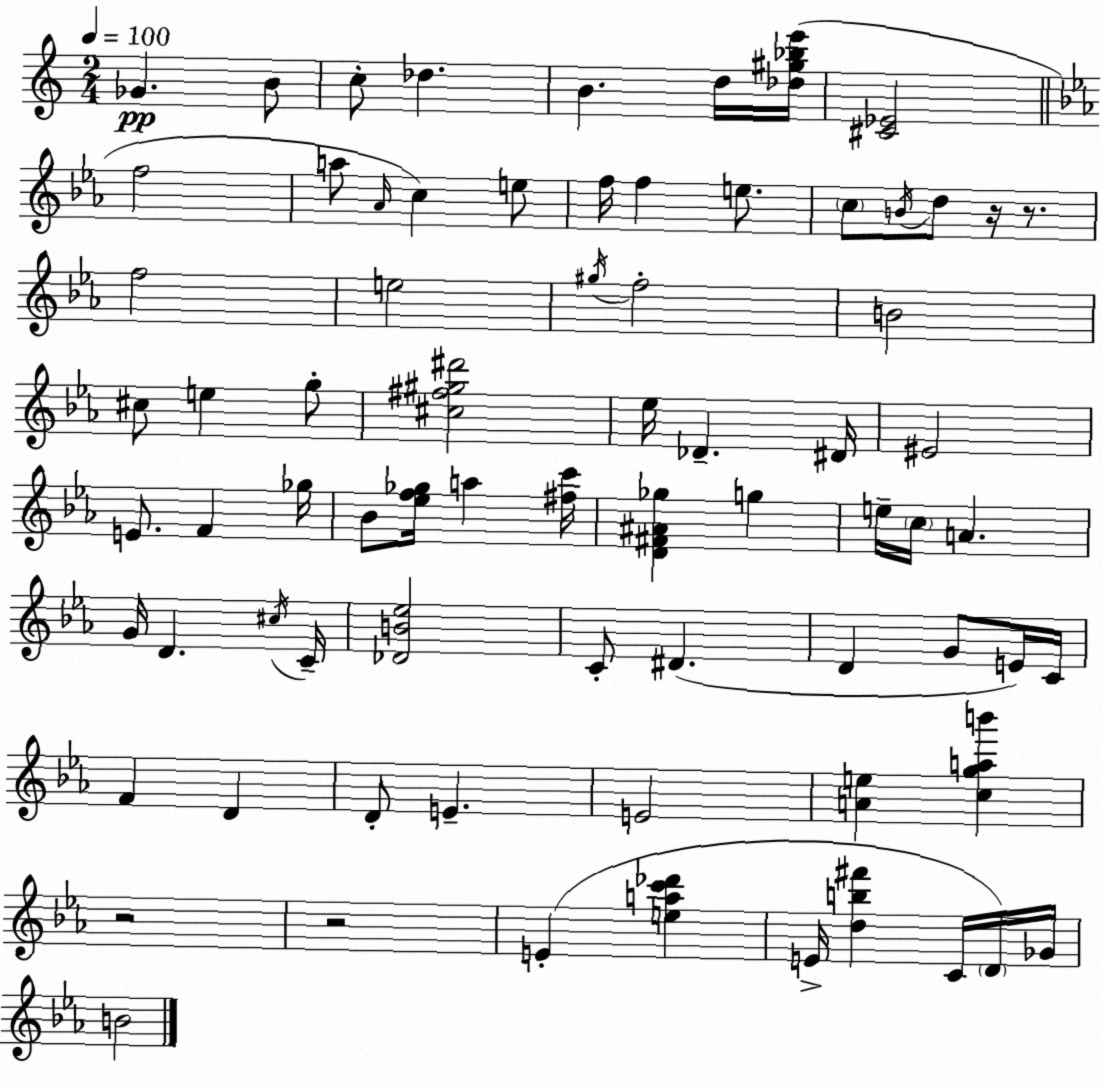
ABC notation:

X:1
T:
M:2/4
L:1/8
Q:1/4=100
K:C
!pp!_G3 B | .c _d3 | B3 d/2 ([_d^g_be']/2 | [^C_E]4 ||
K:Eb
f4 | =a {_A/2} c2) =e | f/2 f2 =e3/2 | c {/=B/2} d z/2 z3/2 |
f4 | =e4 | {/^g/2} .f4 | =B4 |
^c =e2 .g | [^c^f^g^d']4 | e/2 !tenuto!_D3 ^D/2 | ^E4 |
=E3/2 F2 _g/2 | B [ef_g]/2 =a2 [^fc']/2 | [D^F^A_g]2 =g2 | !tenuto!=e/2 c/2 =A3 |
G/2 D3 {/^c/2} !tenuto!=C/2 | [_D=Be]4 | .C (^D3 | D2 G =E/2) C/2 |
F2 D2 | .D !tenuto!=E3 | =E4 | [=A=e]2 [cg=a=b']2 |
z4 | z4 | (.=E2 [=e=ac'_d']2 | !accent!=E/2 [d=b^f']2 C/2 D/2) _G/2 |
=B4 |]